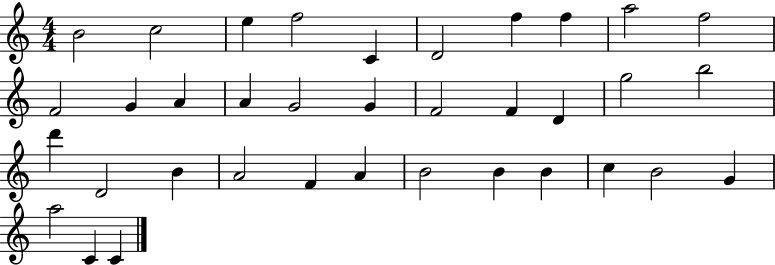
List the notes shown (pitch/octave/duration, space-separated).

B4/h C5/h E5/q F5/h C4/q D4/h F5/q F5/q A5/h F5/h F4/h G4/q A4/q A4/q G4/h G4/q F4/h F4/q D4/q G5/h B5/h D6/q D4/h B4/q A4/h F4/q A4/q B4/h B4/q B4/q C5/q B4/h G4/q A5/h C4/q C4/q